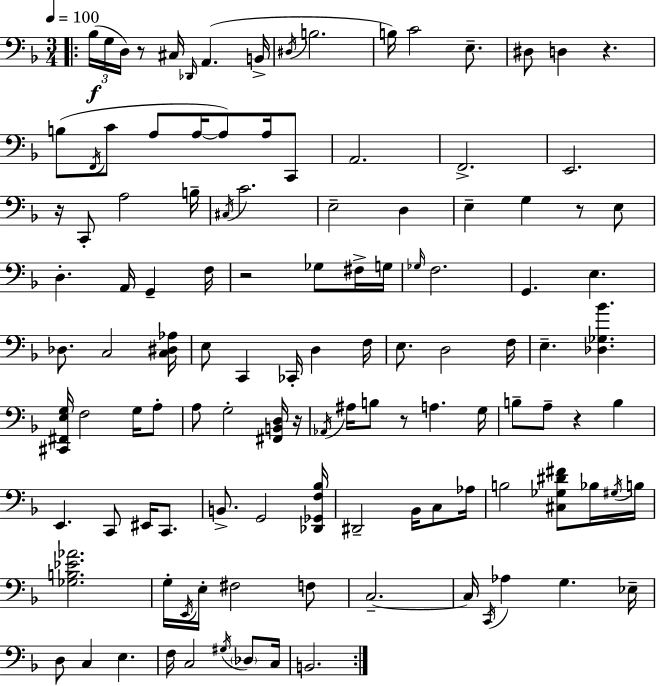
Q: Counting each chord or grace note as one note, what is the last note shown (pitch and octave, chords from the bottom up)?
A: B2